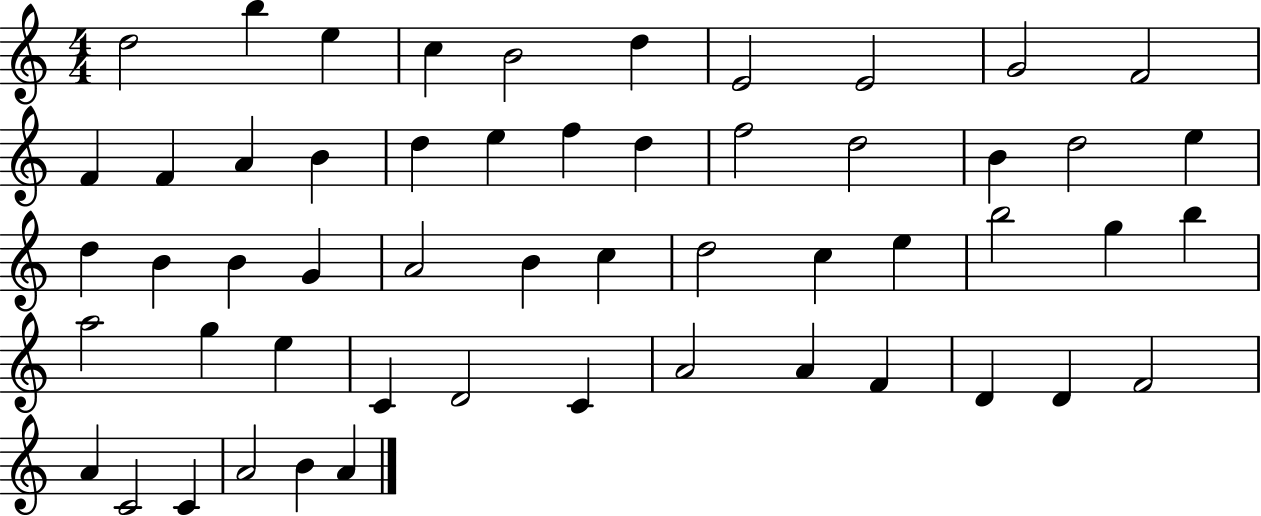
{
  \clef treble
  \numericTimeSignature
  \time 4/4
  \key c \major
  d''2 b''4 e''4 | c''4 b'2 d''4 | e'2 e'2 | g'2 f'2 | \break f'4 f'4 a'4 b'4 | d''4 e''4 f''4 d''4 | f''2 d''2 | b'4 d''2 e''4 | \break d''4 b'4 b'4 g'4 | a'2 b'4 c''4 | d''2 c''4 e''4 | b''2 g''4 b''4 | \break a''2 g''4 e''4 | c'4 d'2 c'4 | a'2 a'4 f'4 | d'4 d'4 f'2 | \break a'4 c'2 c'4 | a'2 b'4 a'4 | \bar "|."
}